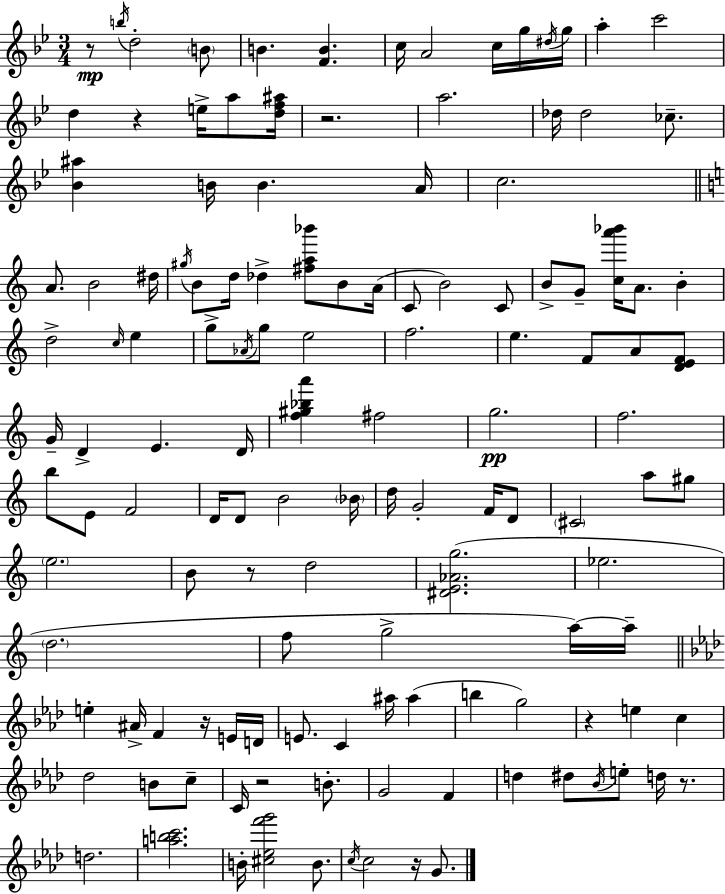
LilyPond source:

{
  \clef treble
  \numericTimeSignature
  \time 3/4
  \key g \minor
  r8\mp \acciaccatura { b''16 } d''2-. \parenthesize b'8 | b'4. <f' b'>4. | c''16 a'2 c''16 g''16 \acciaccatura { dis''16 } g''16 | a''4-. c'''2 | \break d''4 r4 e''16-> a''8 <d'' f'' ais''>16 | r2. | a''2. | des''16 des''2 ces''8.-- | \break <bes' ais''>4 b'16 b'4. a'16 | c''2. | \bar "||" \break \key c \major a'8. b'2 dis''16 | \acciaccatura { gis''16 } b'8 d''16 des''4-> <fis'' a'' bes'''>8 b'8 a'16( | c'8 b'2) c'8 | b'8-> g'8-- <c'' a''' bes'''>16 a'8. b'4-. | \break d''2-> \grace { c''16 } e''4 | g''8-> \acciaccatura { aes'16 } g''8 e''2 | f''2. | e''4. f'8 a'8 <d' e' f'>8 | \break g'16-- d'4-> e'4. d'16 | <f'' gis'' bes'' a'''>4 fis''2 | g''2.\pp | f''2. | \break b''8 e'8 f'2 | d'16 d'8 b'2 \parenthesize bes'16 | d''16 g'2-. f'16 d'8 | \parenthesize cis'2 a''8 gis''8 | \break \parenthesize e''2. | b'8 r8 d''2 | <dis' e' aes' g''>2.( | ees''2. | \break \parenthesize d''2. | f''8 g''2-> a''16~) a''16-- | \bar "||" \break \key aes \major e''4-. ais'16-> f'4 r16 e'16 d'16 | e'8. c'4 ais''16 ais''4( | b''4 g''2) | r4 e''4 c''4 | \break des''2 b'8 c''8-- | c'16 r2 b'8.-. | g'2 f'4 | d''4 dis''8 \acciaccatura { bes'16 } e''8-. d''16 r8. | \break d''2. | <a'' b'' c'''>2. | b'16-. <cis'' ees'' f''' g'''>2 b'8. | \acciaccatura { c''16 } c''2 r16 g'8. | \break \bar "|."
}